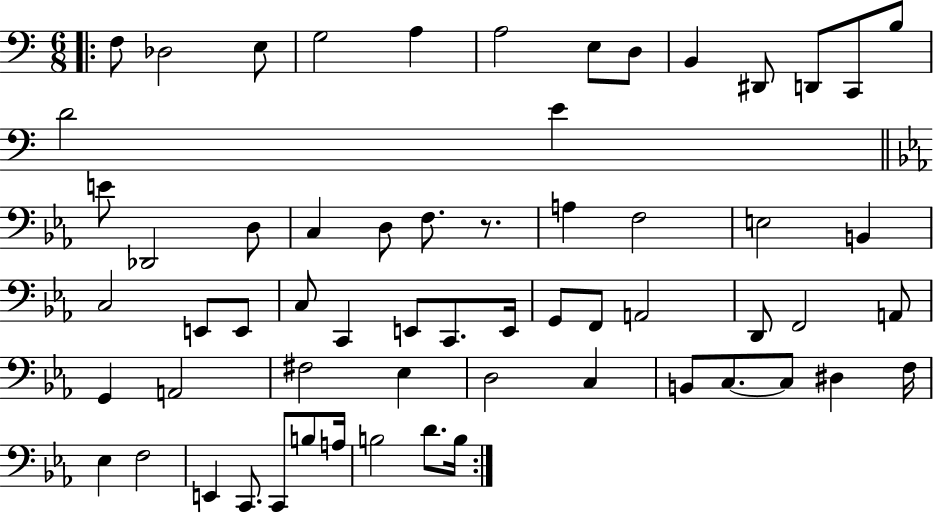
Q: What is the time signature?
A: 6/8